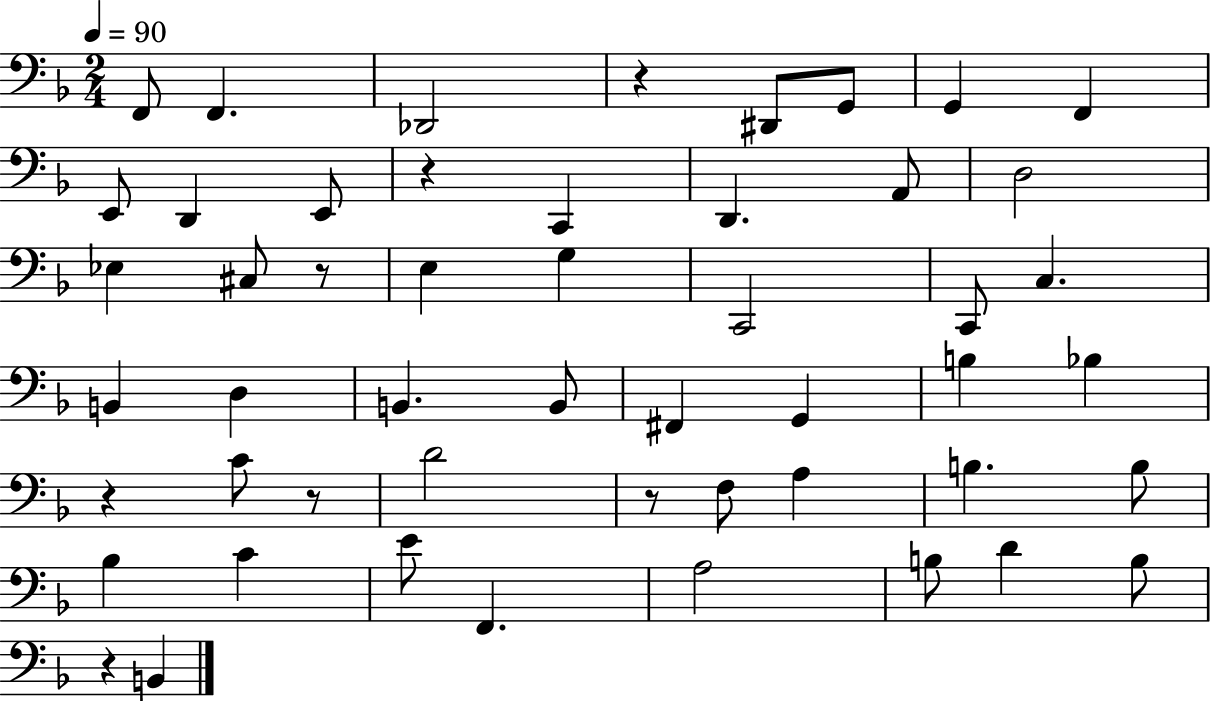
X:1
T:
M:2/4
L:1/8
Q:1/4=90
K:F clef=bass
F,, F,,3 | _D,,4 | z2 ^D,, G,, | G,,2 F,,2 |
E,, D,,2 E,, | z2 C,,2 | D,,3 A,, | D,4 |
_E,2 ^C, z | E,2 G,2 | C,,4 | C,, C,3 |
=B,,2 D,2 | =B,,3 =B,, | ^F,,2 G,,2 | =B,2 _B,2 |
z2 C z | D4 | z F, A,2 | =B,3 =B, |
B,2 C2 | E F,,3 | A,4 | =B, D2 =B, |
z2 =B,,2 |]